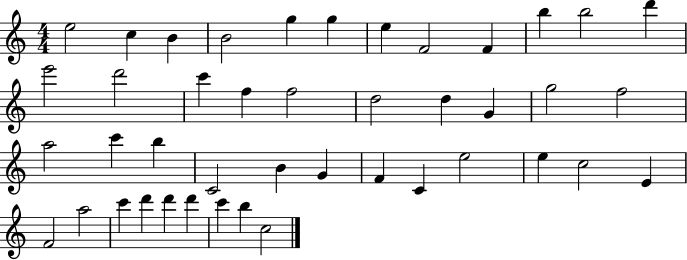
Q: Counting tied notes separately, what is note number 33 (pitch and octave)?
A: C5